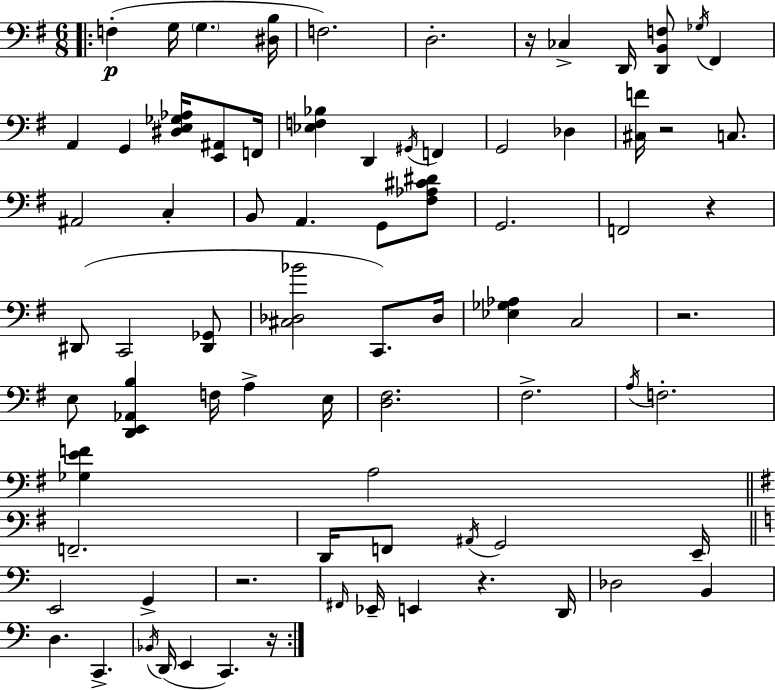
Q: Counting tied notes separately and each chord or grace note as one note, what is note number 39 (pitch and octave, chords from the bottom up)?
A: [Eb3,Gb3,Ab3]